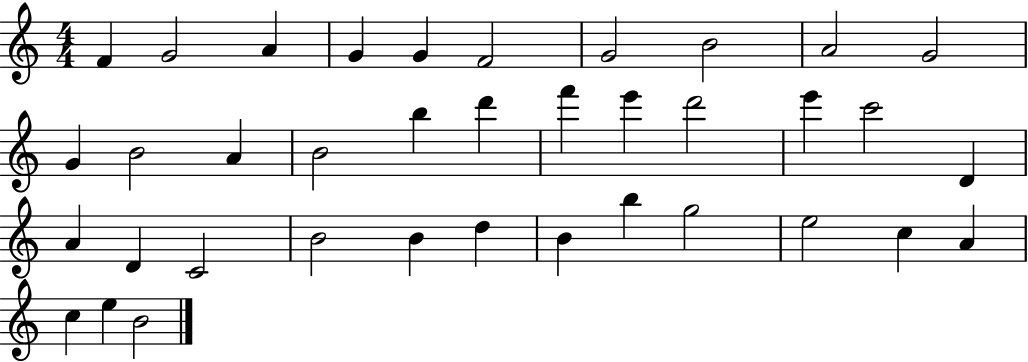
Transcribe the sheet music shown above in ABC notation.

X:1
T:
M:4/4
L:1/8
K:C
F2 G4 A2 | G2 G2 F4 | G4 B4 | A4 G4 |
G2 B4 A2 | B4 b2 d'2 | f'2 e'2 d'4 | e'2 c'4 D2 |
A2 D2 C4 | B4 B2 d2 | B2 b2 g4 | e4 c2 A2 |
c2 e2 B4 |]